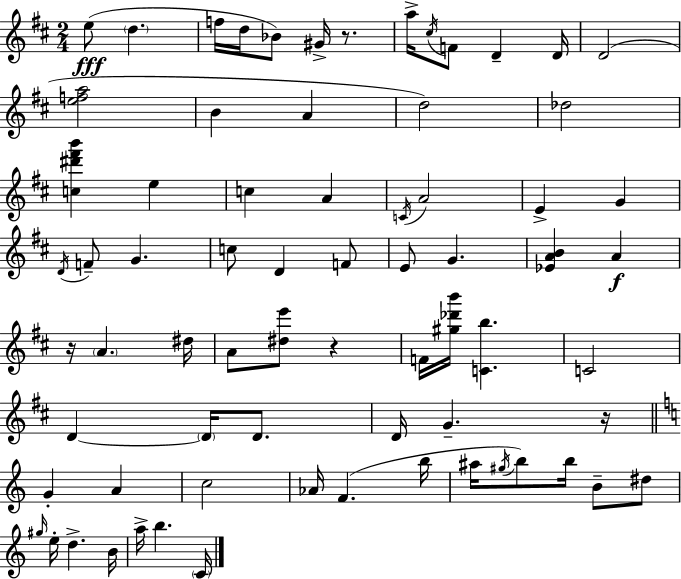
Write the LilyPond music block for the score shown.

{
  \clef treble
  \numericTimeSignature
  \time 2/4
  \key d \major
  e''8(\fff \parenthesize d''4. | f''16 d''16 bes'8) gis'16-> r8. | a''16-> \acciaccatura { cis''16 } f'8 d'4-- d'16 | d'2( | \break <e'' f'' a''>2 | b'4 a'4 | d''2) | des''2 | \break <c'' dis''' fis''' b'''>4 e''4 | c''4 a'4 | \acciaccatura { c'16 } a'2 | e'4-> g'4 | \break \acciaccatura { d'16 } f'8-- g'4. | c''8 d'4 f'8 | e'8 g'4. | <ees' a' b'>4 a'4\f | \break r16 \parenthesize a'4. dis''16 | a'8 <dis'' e'''>8 r4 | f'16 <gis'' des''' b'''>16 <c' b''>4. | c'2 | \break d'4~ \parenthesize d'16 d'8. | d'16 g'4.-- r16 | \bar "||" \break \key a \minor g'4-. a'4 | c''2 | aes'16 f'4.( b''16 | ais''16 \acciaccatura { gis''16 } b''8) b''16 b'8-- dis''8 | \break \grace { gis''16 } e''16-. d''4.-> b'16 | a''16-> b''4. \parenthesize c'16 | \bar "|."
}